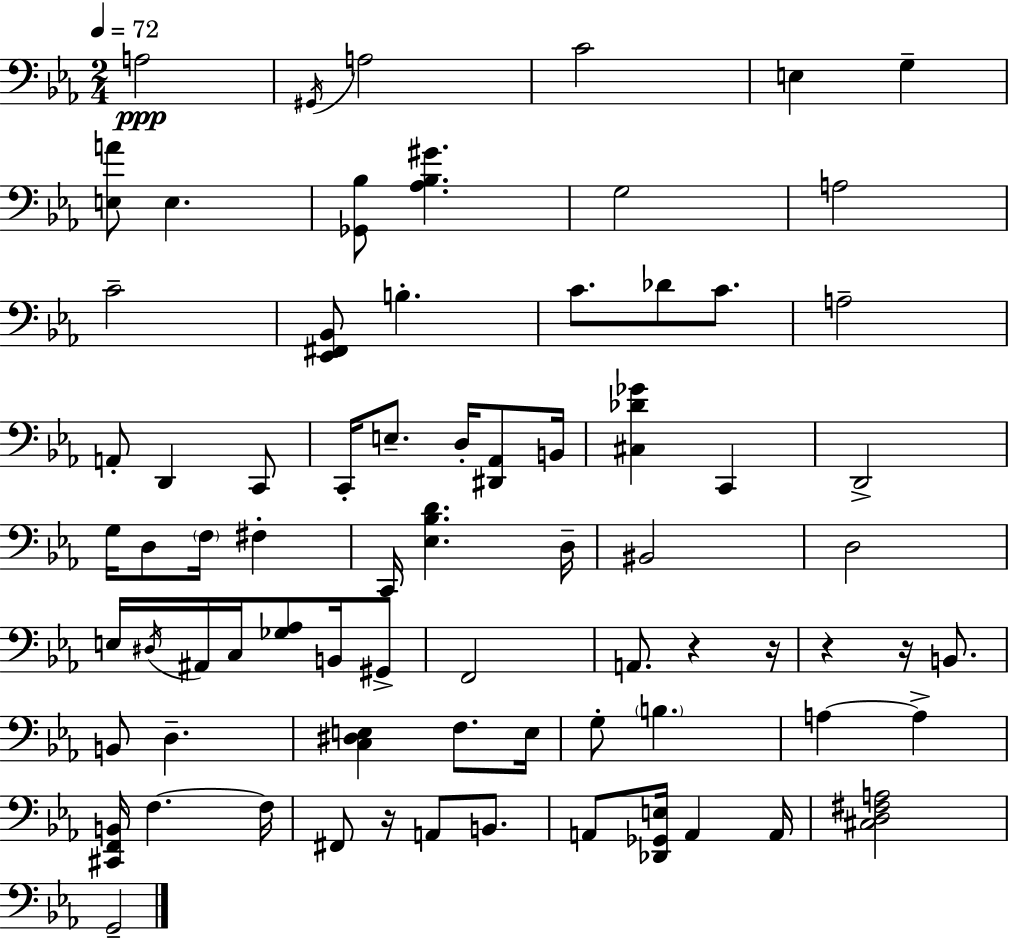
A3/h {G#2/s} A3/h C4/h E3/q G3/q [E3,A4]/e E3/q. [Gb2,Bb3]/e [Ab3,Bb3,G#4]/q. G3/h A3/h C4/h [Eb2,F#2,Bb2]/e B3/q. C4/e. Db4/e C4/e. A3/h A2/e D2/q C2/e C2/s E3/e. D3/s [D#2,Ab2]/e B2/s [C#3,Db4,Gb4]/q C2/q D2/h G3/s D3/e F3/s F#3/q C2/s [Eb3,Bb3,D4]/q. D3/s B#2/h D3/h E3/s {D#3/s} A#2/s C3/s [Gb3,Ab3]/e B2/s G#2/e F2/h A2/e. R/q R/s R/q R/s B2/e. B2/e D3/q. [C3,D#3,E3]/q F3/e. E3/s G3/e B3/q. A3/q A3/q [C#2,F2,B2]/s F3/q. F3/s F#2/e R/s A2/e B2/e. A2/e [Db2,Gb2,E3]/s A2/q A2/s [C#3,D3,F#3,A3]/h G2/h